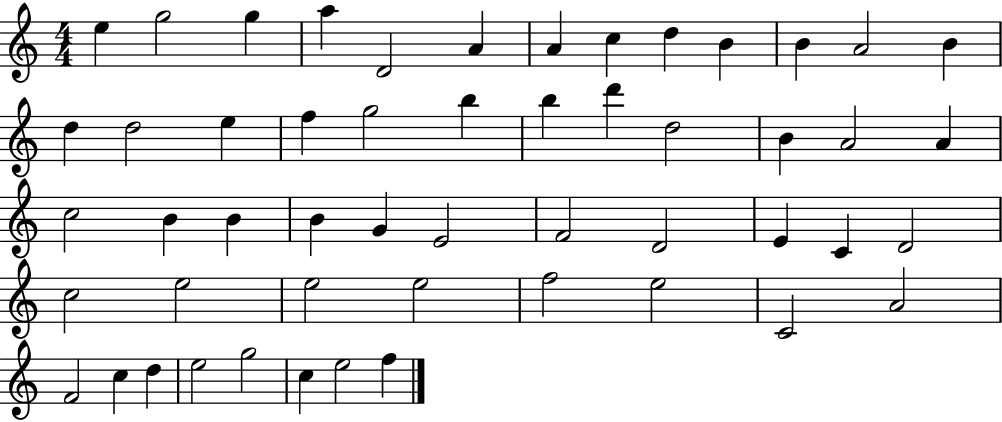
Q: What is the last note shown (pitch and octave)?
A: F5